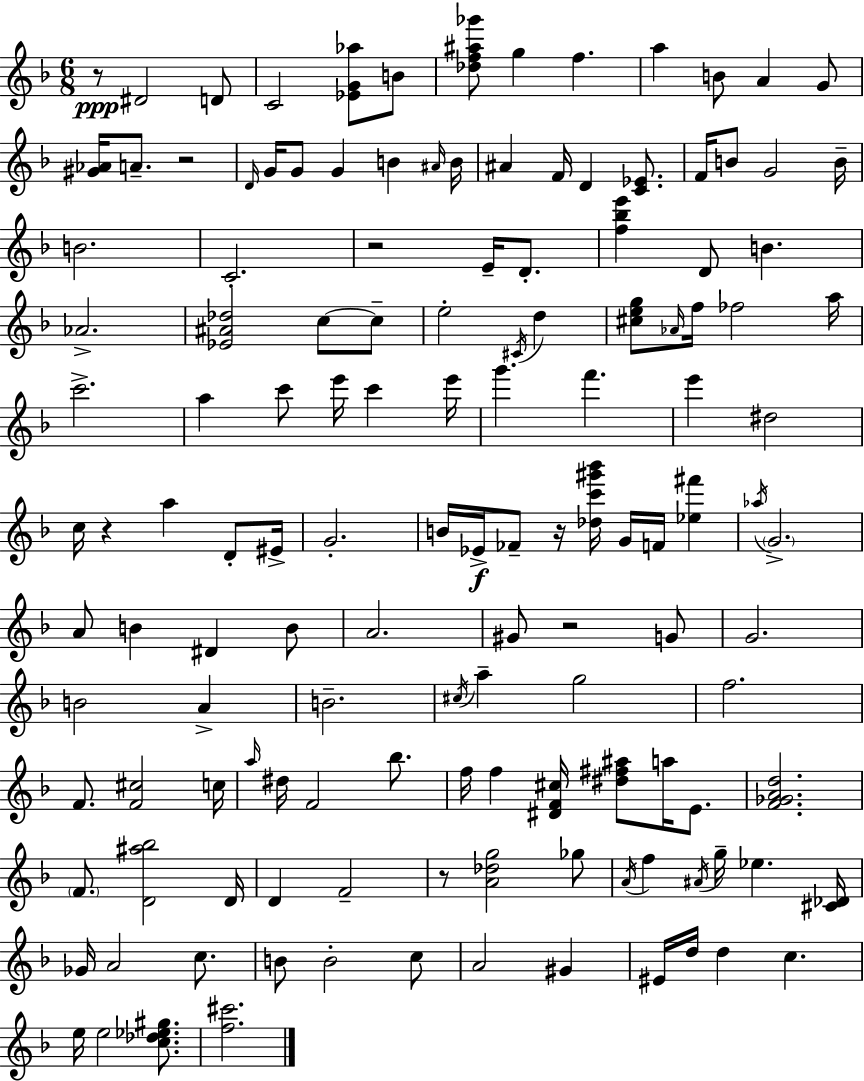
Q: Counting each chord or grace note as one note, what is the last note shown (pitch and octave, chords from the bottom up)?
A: [F5,C#6]